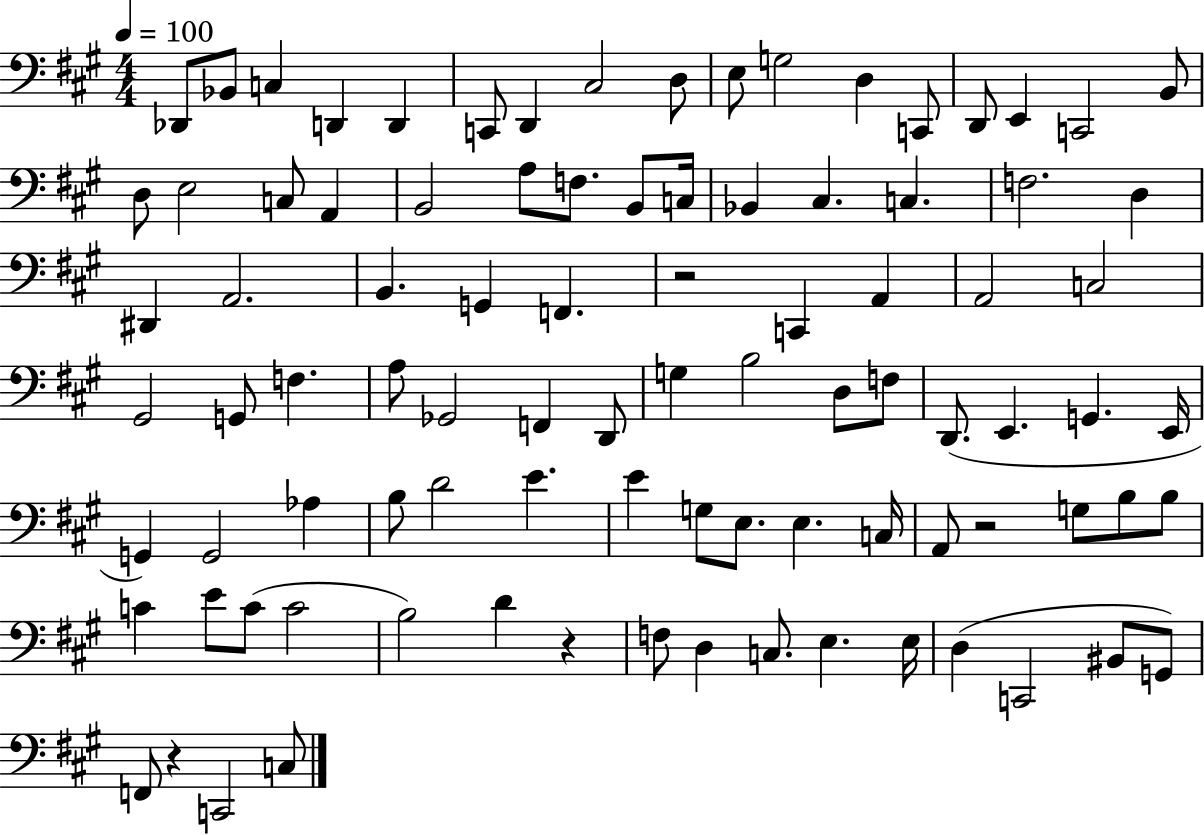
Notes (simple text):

Db2/e Bb2/e C3/q D2/q D2/q C2/e D2/q C#3/h D3/e E3/e G3/h D3/q C2/e D2/e E2/q C2/h B2/e D3/e E3/h C3/e A2/q B2/h A3/e F3/e. B2/e C3/s Bb2/q C#3/q. C3/q. F3/h. D3/q D#2/q A2/h. B2/q. G2/q F2/q. R/h C2/q A2/q A2/h C3/h G#2/h G2/e F3/q. A3/e Gb2/h F2/q D2/e G3/q B3/h D3/e F3/e D2/e. E2/q. G2/q. E2/s G2/q G2/h Ab3/q B3/e D4/h E4/q. E4/q G3/e E3/e. E3/q. C3/s A2/e R/h G3/e B3/e B3/e C4/q E4/e C4/e C4/h B3/h D4/q R/q F3/e D3/q C3/e. E3/q. E3/s D3/q C2/h B#2/e G2/e F2/e R/q C2/h C3/e